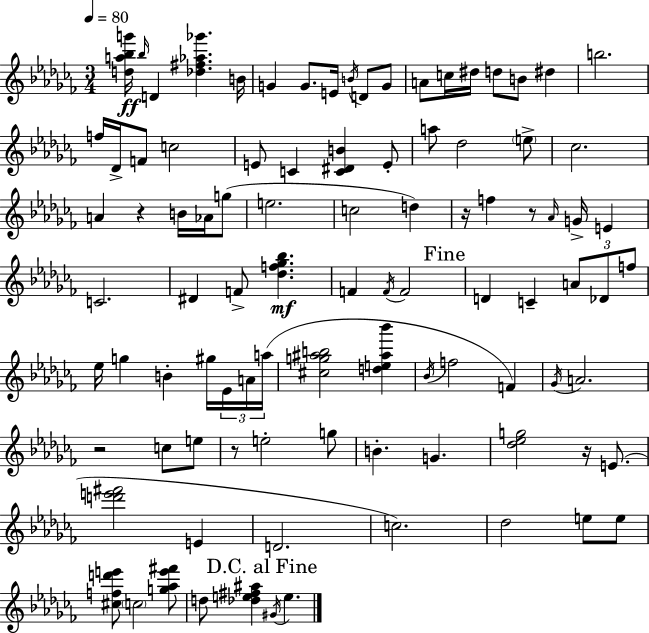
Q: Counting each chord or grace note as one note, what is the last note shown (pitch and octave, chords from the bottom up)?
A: E5